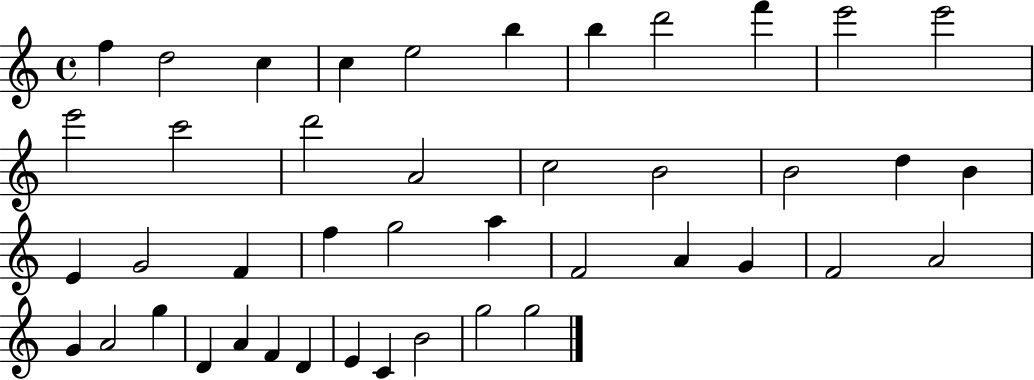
{
  \clef treble
  \time 4/4
  \defaultTimeSignature
  \key c \major
  f''4 d''2 c''4 | c''4 e''2 b''4 | b''4 d'''2 f'''4 | e'''2 e'''2 | \break e'''2 c'''2 | d'''2 a'2 | c''2 b'2 | b'2 d''4 b'4 | \break e'4 g'2 f'4 | f''4 g''2 a''4 | f'2 a'4 g'4 | f'2 a'2 | \break g'4 a'2 g''4 | d'4 a'4 f'4 d'4 | e'4 c'4 b'2 | g''2 g''2 | \break \bar "|."
}